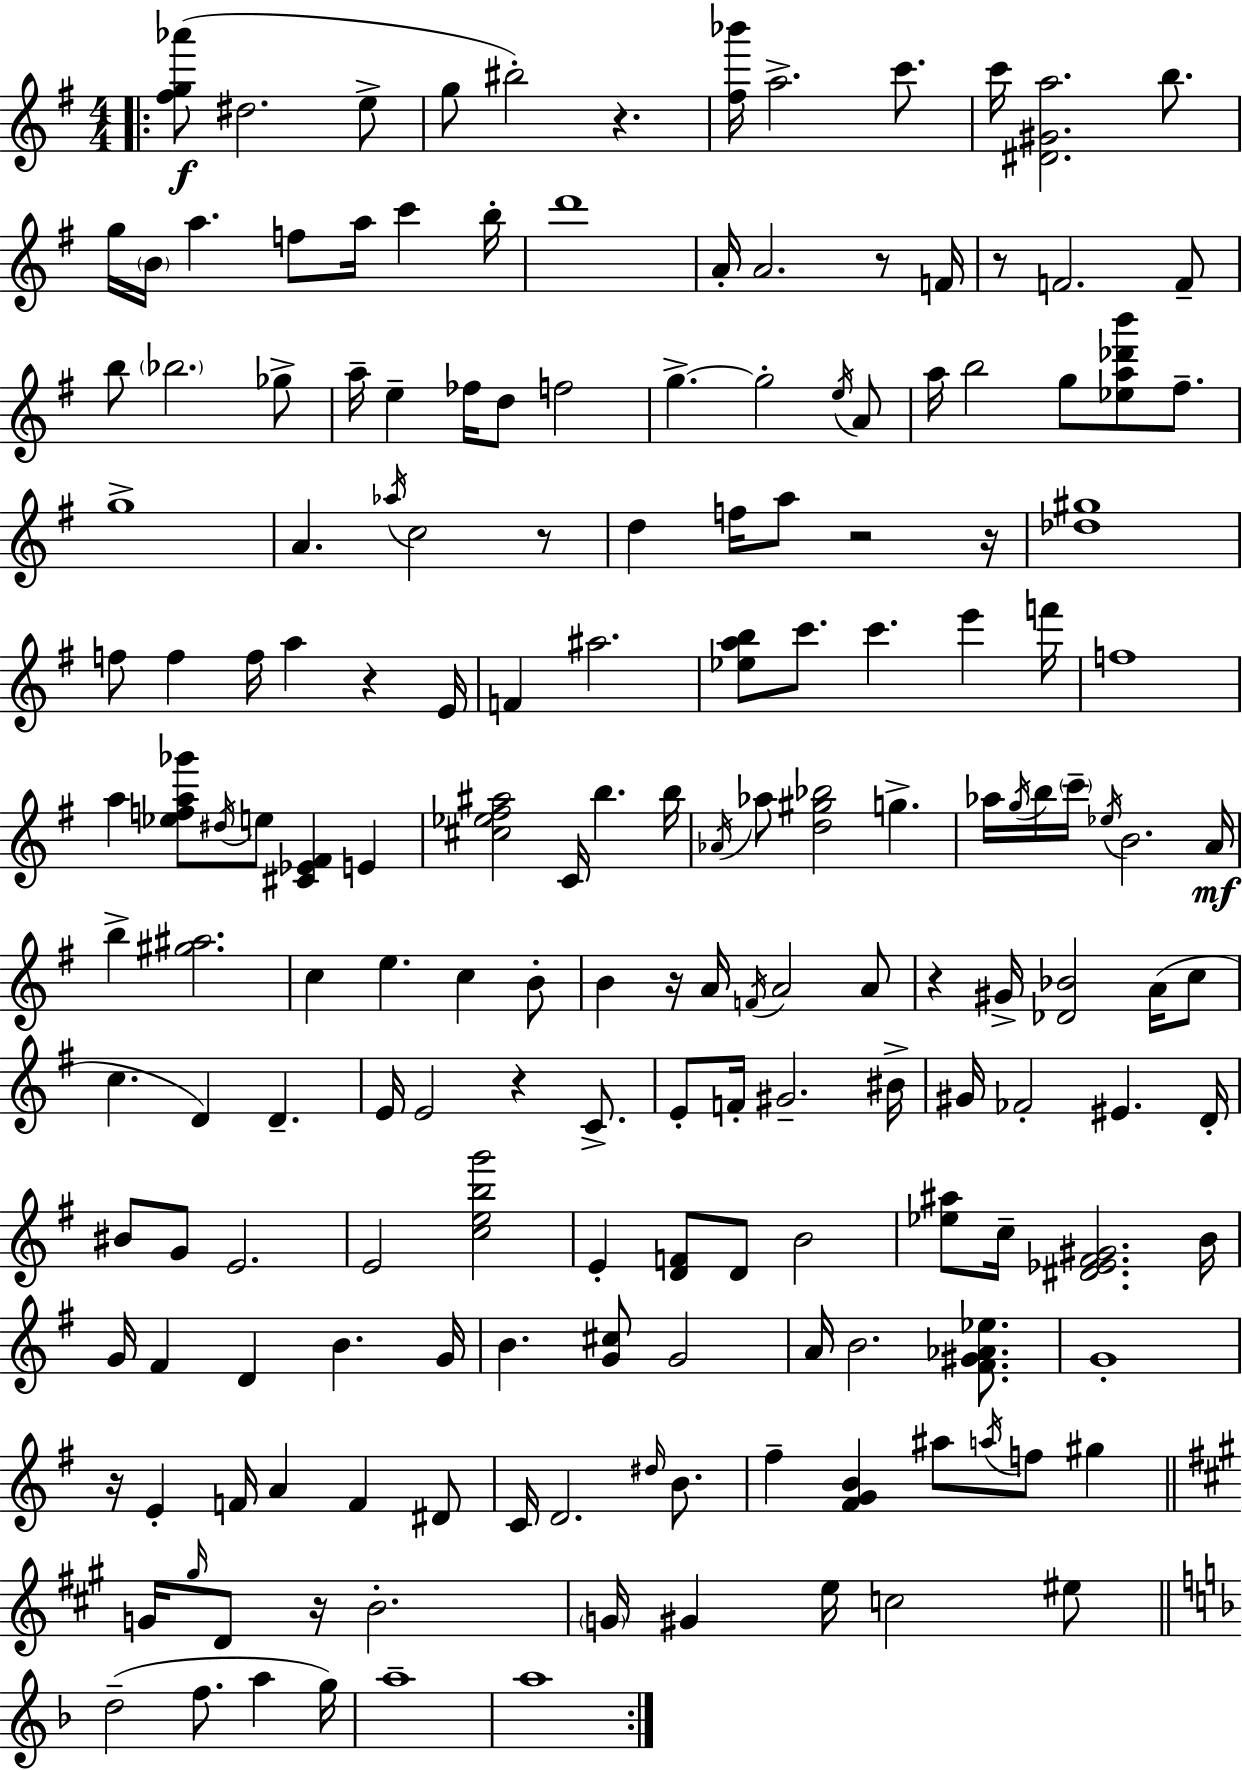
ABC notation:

X:1
T:
M:4/4
L:1/8
K:G
|: (!f![fg_a'] ^d6 !accent!e | g .^b4) z3 | [f_b']/2 !accent!a6 c'3/2 | c'/2 [^D^Ga]6 b3/2 |
g/2 B/2 a3 =f a/2 c'2 .b/2 | d'8 | .A/2 A6 z =F/2 | z =F6 !tenuto!=F |
b _b6 !accent!_g | !tenuto!a/2 !tenuto!e2 _f/2 d =f4 | !accent!g3- .g4 {/e/2} A | a/2 b4 g [_ea_d'b'] !tenuto!f3/2 |
!accent!g8 | A3 {/_a/2} c4 z | d2 =f/2 a z4 z/2 | [_d^g]8 |
=f =f2 =f/2 a2 z2 E/2 | =F2 ^a6 | [_eab] c'3/2 c'3 =e'2 =f'/2 | =f8 |
a2 [_e=fa_g'] {/^d/2} =e [^C_E^F]2 =E2 | [^c_ef^a]4 =C/2 b3 b/2 | {/_A/2} _a [d^g_b]4 !accent!=g3 | _a/2 {/g/2} b/2 !tenuto!c'/2 {/_e/2} B6 !mf!=A/2 |
!accent!b2 [^g^a]6 | c2 e3 c2 .B | B2 z/2 A/2 {/=F/2} A4 A | z2 !accent!^G/2 [_D_B]4 (A/2 c |
c3 D2) !tenuto!D3 | E/2 E4 z2 !accent!C3/2 | .E .=F/2 !tenuto!^G6 !accent!^B/2 | ^G/2 ._F4 ^E3 .D/2 |
^B G E6 | E4 [cebg']4 | .E2 [D=F] D B4 | [_e^a] !tenuto!c/2 [^D_EF^G]6 B/2 |
G/2 F2 D2 B3 G/2 | B3 [G^c] G4 | A/2 B6 [F^G_A_e]3/2 | .G8 |
z/2 .E2 =F/2 A2 =F2 ^D | C/2 D6 {^d/2} B3/2 | !tenuto!f2 [FGB]2 ^a {/=a/2} =f ^g2 ||
K:A
=G/2 {^g/2} D z/2 .B6 | =G/2 ^G2 e/2 =c4 ^e ||
K:Dm
(!tenuto!d4 f3/2 a2 g/2) | !tenuto!a8 | a8 :|